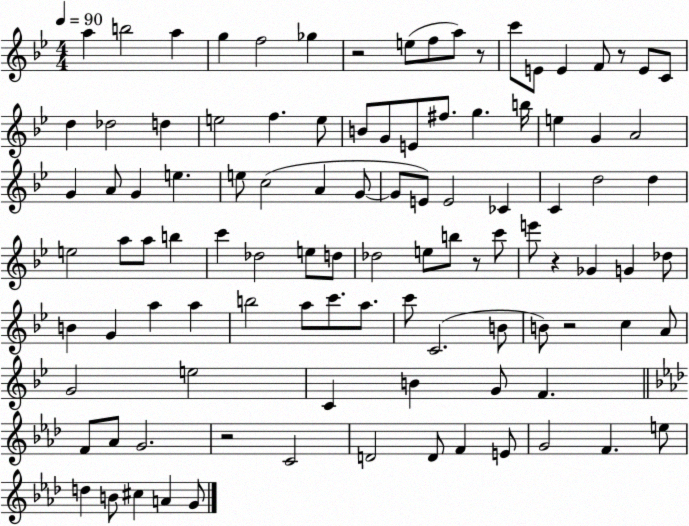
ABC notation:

X:1
T:
M:4/4
L:1/8
Q:1/4=90
K:Bb
a2 =b4 a2 | g2 f4 _g2 | z4 (=e f a) z | c' =E =E2 F z =E C |
d2 _d4 =d2 | =e4 f3 =e | =B G =E ^f3/2 g3 =b/2 | =e2 G2 A4 |
G2 A G2 =e3 | =e (c4 A2 G- | G =E) =E4 _C2 | C2 d4 d2 |
=e4 a a =b2 | c'2 _d4 =e =d | _d4 =e =b z c' | =e' z2 _G2 =G2 _d |
=B2 G2 a2 a2 | =b4 a c'3/2 a3/2 | c' (C6 =B | =B) z4 c2 A |
G4 =e4 | C2 =B2 G F3 ||
K:Ab
F A G6 | z4 C4 | =D4 =D F2 =E | G4 F3 =e |
=d2 =B ^c2 =A2 G |]